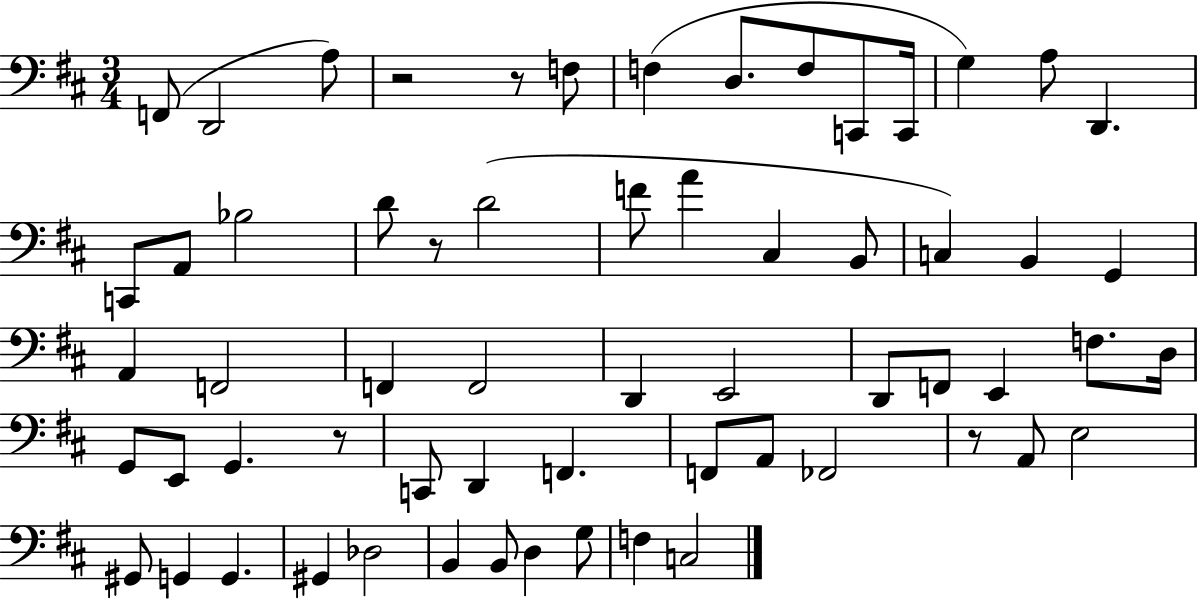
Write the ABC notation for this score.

X:1
T:
M:3/4
L:1/8
K:D clef=bass
(=F,, D,,4 A,) | z4 z =F, | (=F,2 D,3/2 =F, =C,, =C,,/2 | G,2) A, D,,3 |
=C,, A,, _B,4 | D z (D4 | =F A2 C,2 B,, | =C,2) B,,2 G,,2 |
A,,2 =F,,4 | =F,,2 =F,,4 | D,,2 E,,4 | D,, =F,, E,,2 =F,3/2 D,/2 |
G,, E,, G,,3 z | =C,, D,,2 =F,,3 | =F,, A,, _F,,4 | z A,, E,4 |
^G,, =G,,2 =G,,3 | ^G,,2 _D,4 | B,,2 B,, D,2 G, | =F,2 =C,4 |]